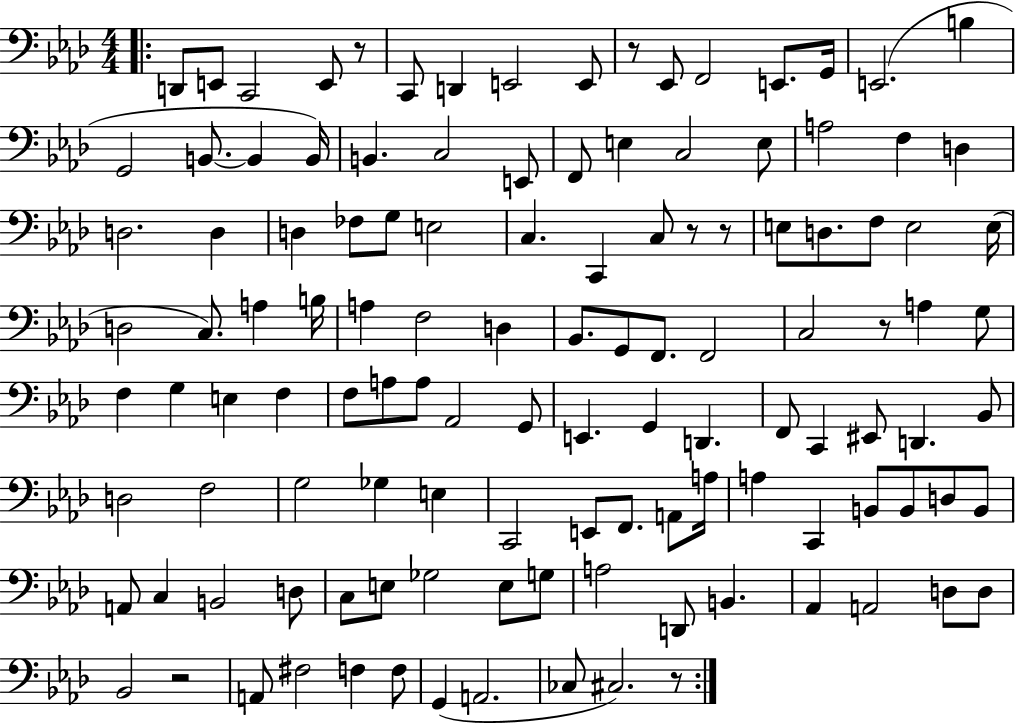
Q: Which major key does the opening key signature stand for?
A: Ab major